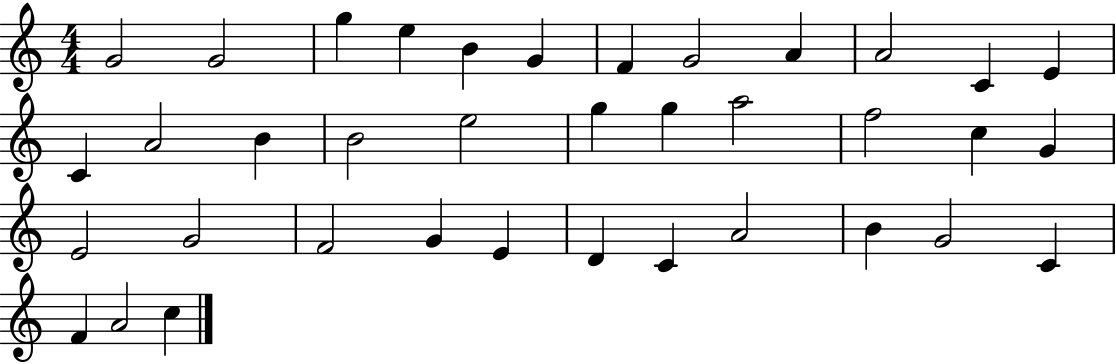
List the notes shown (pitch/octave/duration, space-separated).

G4/h G4/h G5/q E5/q B4/q G4/q F4/q G4/h A4/q A4/h C4/q E4/q C4/q A4/h B4/q B4/h E5/h G5/q G5/q A5/h F5/h C5/q G4/q E4/h G4/h F4/h G4/q E4/q D4/q C4/q A4/h B4/q G4/h C4/q F4/q A4/h C5/q